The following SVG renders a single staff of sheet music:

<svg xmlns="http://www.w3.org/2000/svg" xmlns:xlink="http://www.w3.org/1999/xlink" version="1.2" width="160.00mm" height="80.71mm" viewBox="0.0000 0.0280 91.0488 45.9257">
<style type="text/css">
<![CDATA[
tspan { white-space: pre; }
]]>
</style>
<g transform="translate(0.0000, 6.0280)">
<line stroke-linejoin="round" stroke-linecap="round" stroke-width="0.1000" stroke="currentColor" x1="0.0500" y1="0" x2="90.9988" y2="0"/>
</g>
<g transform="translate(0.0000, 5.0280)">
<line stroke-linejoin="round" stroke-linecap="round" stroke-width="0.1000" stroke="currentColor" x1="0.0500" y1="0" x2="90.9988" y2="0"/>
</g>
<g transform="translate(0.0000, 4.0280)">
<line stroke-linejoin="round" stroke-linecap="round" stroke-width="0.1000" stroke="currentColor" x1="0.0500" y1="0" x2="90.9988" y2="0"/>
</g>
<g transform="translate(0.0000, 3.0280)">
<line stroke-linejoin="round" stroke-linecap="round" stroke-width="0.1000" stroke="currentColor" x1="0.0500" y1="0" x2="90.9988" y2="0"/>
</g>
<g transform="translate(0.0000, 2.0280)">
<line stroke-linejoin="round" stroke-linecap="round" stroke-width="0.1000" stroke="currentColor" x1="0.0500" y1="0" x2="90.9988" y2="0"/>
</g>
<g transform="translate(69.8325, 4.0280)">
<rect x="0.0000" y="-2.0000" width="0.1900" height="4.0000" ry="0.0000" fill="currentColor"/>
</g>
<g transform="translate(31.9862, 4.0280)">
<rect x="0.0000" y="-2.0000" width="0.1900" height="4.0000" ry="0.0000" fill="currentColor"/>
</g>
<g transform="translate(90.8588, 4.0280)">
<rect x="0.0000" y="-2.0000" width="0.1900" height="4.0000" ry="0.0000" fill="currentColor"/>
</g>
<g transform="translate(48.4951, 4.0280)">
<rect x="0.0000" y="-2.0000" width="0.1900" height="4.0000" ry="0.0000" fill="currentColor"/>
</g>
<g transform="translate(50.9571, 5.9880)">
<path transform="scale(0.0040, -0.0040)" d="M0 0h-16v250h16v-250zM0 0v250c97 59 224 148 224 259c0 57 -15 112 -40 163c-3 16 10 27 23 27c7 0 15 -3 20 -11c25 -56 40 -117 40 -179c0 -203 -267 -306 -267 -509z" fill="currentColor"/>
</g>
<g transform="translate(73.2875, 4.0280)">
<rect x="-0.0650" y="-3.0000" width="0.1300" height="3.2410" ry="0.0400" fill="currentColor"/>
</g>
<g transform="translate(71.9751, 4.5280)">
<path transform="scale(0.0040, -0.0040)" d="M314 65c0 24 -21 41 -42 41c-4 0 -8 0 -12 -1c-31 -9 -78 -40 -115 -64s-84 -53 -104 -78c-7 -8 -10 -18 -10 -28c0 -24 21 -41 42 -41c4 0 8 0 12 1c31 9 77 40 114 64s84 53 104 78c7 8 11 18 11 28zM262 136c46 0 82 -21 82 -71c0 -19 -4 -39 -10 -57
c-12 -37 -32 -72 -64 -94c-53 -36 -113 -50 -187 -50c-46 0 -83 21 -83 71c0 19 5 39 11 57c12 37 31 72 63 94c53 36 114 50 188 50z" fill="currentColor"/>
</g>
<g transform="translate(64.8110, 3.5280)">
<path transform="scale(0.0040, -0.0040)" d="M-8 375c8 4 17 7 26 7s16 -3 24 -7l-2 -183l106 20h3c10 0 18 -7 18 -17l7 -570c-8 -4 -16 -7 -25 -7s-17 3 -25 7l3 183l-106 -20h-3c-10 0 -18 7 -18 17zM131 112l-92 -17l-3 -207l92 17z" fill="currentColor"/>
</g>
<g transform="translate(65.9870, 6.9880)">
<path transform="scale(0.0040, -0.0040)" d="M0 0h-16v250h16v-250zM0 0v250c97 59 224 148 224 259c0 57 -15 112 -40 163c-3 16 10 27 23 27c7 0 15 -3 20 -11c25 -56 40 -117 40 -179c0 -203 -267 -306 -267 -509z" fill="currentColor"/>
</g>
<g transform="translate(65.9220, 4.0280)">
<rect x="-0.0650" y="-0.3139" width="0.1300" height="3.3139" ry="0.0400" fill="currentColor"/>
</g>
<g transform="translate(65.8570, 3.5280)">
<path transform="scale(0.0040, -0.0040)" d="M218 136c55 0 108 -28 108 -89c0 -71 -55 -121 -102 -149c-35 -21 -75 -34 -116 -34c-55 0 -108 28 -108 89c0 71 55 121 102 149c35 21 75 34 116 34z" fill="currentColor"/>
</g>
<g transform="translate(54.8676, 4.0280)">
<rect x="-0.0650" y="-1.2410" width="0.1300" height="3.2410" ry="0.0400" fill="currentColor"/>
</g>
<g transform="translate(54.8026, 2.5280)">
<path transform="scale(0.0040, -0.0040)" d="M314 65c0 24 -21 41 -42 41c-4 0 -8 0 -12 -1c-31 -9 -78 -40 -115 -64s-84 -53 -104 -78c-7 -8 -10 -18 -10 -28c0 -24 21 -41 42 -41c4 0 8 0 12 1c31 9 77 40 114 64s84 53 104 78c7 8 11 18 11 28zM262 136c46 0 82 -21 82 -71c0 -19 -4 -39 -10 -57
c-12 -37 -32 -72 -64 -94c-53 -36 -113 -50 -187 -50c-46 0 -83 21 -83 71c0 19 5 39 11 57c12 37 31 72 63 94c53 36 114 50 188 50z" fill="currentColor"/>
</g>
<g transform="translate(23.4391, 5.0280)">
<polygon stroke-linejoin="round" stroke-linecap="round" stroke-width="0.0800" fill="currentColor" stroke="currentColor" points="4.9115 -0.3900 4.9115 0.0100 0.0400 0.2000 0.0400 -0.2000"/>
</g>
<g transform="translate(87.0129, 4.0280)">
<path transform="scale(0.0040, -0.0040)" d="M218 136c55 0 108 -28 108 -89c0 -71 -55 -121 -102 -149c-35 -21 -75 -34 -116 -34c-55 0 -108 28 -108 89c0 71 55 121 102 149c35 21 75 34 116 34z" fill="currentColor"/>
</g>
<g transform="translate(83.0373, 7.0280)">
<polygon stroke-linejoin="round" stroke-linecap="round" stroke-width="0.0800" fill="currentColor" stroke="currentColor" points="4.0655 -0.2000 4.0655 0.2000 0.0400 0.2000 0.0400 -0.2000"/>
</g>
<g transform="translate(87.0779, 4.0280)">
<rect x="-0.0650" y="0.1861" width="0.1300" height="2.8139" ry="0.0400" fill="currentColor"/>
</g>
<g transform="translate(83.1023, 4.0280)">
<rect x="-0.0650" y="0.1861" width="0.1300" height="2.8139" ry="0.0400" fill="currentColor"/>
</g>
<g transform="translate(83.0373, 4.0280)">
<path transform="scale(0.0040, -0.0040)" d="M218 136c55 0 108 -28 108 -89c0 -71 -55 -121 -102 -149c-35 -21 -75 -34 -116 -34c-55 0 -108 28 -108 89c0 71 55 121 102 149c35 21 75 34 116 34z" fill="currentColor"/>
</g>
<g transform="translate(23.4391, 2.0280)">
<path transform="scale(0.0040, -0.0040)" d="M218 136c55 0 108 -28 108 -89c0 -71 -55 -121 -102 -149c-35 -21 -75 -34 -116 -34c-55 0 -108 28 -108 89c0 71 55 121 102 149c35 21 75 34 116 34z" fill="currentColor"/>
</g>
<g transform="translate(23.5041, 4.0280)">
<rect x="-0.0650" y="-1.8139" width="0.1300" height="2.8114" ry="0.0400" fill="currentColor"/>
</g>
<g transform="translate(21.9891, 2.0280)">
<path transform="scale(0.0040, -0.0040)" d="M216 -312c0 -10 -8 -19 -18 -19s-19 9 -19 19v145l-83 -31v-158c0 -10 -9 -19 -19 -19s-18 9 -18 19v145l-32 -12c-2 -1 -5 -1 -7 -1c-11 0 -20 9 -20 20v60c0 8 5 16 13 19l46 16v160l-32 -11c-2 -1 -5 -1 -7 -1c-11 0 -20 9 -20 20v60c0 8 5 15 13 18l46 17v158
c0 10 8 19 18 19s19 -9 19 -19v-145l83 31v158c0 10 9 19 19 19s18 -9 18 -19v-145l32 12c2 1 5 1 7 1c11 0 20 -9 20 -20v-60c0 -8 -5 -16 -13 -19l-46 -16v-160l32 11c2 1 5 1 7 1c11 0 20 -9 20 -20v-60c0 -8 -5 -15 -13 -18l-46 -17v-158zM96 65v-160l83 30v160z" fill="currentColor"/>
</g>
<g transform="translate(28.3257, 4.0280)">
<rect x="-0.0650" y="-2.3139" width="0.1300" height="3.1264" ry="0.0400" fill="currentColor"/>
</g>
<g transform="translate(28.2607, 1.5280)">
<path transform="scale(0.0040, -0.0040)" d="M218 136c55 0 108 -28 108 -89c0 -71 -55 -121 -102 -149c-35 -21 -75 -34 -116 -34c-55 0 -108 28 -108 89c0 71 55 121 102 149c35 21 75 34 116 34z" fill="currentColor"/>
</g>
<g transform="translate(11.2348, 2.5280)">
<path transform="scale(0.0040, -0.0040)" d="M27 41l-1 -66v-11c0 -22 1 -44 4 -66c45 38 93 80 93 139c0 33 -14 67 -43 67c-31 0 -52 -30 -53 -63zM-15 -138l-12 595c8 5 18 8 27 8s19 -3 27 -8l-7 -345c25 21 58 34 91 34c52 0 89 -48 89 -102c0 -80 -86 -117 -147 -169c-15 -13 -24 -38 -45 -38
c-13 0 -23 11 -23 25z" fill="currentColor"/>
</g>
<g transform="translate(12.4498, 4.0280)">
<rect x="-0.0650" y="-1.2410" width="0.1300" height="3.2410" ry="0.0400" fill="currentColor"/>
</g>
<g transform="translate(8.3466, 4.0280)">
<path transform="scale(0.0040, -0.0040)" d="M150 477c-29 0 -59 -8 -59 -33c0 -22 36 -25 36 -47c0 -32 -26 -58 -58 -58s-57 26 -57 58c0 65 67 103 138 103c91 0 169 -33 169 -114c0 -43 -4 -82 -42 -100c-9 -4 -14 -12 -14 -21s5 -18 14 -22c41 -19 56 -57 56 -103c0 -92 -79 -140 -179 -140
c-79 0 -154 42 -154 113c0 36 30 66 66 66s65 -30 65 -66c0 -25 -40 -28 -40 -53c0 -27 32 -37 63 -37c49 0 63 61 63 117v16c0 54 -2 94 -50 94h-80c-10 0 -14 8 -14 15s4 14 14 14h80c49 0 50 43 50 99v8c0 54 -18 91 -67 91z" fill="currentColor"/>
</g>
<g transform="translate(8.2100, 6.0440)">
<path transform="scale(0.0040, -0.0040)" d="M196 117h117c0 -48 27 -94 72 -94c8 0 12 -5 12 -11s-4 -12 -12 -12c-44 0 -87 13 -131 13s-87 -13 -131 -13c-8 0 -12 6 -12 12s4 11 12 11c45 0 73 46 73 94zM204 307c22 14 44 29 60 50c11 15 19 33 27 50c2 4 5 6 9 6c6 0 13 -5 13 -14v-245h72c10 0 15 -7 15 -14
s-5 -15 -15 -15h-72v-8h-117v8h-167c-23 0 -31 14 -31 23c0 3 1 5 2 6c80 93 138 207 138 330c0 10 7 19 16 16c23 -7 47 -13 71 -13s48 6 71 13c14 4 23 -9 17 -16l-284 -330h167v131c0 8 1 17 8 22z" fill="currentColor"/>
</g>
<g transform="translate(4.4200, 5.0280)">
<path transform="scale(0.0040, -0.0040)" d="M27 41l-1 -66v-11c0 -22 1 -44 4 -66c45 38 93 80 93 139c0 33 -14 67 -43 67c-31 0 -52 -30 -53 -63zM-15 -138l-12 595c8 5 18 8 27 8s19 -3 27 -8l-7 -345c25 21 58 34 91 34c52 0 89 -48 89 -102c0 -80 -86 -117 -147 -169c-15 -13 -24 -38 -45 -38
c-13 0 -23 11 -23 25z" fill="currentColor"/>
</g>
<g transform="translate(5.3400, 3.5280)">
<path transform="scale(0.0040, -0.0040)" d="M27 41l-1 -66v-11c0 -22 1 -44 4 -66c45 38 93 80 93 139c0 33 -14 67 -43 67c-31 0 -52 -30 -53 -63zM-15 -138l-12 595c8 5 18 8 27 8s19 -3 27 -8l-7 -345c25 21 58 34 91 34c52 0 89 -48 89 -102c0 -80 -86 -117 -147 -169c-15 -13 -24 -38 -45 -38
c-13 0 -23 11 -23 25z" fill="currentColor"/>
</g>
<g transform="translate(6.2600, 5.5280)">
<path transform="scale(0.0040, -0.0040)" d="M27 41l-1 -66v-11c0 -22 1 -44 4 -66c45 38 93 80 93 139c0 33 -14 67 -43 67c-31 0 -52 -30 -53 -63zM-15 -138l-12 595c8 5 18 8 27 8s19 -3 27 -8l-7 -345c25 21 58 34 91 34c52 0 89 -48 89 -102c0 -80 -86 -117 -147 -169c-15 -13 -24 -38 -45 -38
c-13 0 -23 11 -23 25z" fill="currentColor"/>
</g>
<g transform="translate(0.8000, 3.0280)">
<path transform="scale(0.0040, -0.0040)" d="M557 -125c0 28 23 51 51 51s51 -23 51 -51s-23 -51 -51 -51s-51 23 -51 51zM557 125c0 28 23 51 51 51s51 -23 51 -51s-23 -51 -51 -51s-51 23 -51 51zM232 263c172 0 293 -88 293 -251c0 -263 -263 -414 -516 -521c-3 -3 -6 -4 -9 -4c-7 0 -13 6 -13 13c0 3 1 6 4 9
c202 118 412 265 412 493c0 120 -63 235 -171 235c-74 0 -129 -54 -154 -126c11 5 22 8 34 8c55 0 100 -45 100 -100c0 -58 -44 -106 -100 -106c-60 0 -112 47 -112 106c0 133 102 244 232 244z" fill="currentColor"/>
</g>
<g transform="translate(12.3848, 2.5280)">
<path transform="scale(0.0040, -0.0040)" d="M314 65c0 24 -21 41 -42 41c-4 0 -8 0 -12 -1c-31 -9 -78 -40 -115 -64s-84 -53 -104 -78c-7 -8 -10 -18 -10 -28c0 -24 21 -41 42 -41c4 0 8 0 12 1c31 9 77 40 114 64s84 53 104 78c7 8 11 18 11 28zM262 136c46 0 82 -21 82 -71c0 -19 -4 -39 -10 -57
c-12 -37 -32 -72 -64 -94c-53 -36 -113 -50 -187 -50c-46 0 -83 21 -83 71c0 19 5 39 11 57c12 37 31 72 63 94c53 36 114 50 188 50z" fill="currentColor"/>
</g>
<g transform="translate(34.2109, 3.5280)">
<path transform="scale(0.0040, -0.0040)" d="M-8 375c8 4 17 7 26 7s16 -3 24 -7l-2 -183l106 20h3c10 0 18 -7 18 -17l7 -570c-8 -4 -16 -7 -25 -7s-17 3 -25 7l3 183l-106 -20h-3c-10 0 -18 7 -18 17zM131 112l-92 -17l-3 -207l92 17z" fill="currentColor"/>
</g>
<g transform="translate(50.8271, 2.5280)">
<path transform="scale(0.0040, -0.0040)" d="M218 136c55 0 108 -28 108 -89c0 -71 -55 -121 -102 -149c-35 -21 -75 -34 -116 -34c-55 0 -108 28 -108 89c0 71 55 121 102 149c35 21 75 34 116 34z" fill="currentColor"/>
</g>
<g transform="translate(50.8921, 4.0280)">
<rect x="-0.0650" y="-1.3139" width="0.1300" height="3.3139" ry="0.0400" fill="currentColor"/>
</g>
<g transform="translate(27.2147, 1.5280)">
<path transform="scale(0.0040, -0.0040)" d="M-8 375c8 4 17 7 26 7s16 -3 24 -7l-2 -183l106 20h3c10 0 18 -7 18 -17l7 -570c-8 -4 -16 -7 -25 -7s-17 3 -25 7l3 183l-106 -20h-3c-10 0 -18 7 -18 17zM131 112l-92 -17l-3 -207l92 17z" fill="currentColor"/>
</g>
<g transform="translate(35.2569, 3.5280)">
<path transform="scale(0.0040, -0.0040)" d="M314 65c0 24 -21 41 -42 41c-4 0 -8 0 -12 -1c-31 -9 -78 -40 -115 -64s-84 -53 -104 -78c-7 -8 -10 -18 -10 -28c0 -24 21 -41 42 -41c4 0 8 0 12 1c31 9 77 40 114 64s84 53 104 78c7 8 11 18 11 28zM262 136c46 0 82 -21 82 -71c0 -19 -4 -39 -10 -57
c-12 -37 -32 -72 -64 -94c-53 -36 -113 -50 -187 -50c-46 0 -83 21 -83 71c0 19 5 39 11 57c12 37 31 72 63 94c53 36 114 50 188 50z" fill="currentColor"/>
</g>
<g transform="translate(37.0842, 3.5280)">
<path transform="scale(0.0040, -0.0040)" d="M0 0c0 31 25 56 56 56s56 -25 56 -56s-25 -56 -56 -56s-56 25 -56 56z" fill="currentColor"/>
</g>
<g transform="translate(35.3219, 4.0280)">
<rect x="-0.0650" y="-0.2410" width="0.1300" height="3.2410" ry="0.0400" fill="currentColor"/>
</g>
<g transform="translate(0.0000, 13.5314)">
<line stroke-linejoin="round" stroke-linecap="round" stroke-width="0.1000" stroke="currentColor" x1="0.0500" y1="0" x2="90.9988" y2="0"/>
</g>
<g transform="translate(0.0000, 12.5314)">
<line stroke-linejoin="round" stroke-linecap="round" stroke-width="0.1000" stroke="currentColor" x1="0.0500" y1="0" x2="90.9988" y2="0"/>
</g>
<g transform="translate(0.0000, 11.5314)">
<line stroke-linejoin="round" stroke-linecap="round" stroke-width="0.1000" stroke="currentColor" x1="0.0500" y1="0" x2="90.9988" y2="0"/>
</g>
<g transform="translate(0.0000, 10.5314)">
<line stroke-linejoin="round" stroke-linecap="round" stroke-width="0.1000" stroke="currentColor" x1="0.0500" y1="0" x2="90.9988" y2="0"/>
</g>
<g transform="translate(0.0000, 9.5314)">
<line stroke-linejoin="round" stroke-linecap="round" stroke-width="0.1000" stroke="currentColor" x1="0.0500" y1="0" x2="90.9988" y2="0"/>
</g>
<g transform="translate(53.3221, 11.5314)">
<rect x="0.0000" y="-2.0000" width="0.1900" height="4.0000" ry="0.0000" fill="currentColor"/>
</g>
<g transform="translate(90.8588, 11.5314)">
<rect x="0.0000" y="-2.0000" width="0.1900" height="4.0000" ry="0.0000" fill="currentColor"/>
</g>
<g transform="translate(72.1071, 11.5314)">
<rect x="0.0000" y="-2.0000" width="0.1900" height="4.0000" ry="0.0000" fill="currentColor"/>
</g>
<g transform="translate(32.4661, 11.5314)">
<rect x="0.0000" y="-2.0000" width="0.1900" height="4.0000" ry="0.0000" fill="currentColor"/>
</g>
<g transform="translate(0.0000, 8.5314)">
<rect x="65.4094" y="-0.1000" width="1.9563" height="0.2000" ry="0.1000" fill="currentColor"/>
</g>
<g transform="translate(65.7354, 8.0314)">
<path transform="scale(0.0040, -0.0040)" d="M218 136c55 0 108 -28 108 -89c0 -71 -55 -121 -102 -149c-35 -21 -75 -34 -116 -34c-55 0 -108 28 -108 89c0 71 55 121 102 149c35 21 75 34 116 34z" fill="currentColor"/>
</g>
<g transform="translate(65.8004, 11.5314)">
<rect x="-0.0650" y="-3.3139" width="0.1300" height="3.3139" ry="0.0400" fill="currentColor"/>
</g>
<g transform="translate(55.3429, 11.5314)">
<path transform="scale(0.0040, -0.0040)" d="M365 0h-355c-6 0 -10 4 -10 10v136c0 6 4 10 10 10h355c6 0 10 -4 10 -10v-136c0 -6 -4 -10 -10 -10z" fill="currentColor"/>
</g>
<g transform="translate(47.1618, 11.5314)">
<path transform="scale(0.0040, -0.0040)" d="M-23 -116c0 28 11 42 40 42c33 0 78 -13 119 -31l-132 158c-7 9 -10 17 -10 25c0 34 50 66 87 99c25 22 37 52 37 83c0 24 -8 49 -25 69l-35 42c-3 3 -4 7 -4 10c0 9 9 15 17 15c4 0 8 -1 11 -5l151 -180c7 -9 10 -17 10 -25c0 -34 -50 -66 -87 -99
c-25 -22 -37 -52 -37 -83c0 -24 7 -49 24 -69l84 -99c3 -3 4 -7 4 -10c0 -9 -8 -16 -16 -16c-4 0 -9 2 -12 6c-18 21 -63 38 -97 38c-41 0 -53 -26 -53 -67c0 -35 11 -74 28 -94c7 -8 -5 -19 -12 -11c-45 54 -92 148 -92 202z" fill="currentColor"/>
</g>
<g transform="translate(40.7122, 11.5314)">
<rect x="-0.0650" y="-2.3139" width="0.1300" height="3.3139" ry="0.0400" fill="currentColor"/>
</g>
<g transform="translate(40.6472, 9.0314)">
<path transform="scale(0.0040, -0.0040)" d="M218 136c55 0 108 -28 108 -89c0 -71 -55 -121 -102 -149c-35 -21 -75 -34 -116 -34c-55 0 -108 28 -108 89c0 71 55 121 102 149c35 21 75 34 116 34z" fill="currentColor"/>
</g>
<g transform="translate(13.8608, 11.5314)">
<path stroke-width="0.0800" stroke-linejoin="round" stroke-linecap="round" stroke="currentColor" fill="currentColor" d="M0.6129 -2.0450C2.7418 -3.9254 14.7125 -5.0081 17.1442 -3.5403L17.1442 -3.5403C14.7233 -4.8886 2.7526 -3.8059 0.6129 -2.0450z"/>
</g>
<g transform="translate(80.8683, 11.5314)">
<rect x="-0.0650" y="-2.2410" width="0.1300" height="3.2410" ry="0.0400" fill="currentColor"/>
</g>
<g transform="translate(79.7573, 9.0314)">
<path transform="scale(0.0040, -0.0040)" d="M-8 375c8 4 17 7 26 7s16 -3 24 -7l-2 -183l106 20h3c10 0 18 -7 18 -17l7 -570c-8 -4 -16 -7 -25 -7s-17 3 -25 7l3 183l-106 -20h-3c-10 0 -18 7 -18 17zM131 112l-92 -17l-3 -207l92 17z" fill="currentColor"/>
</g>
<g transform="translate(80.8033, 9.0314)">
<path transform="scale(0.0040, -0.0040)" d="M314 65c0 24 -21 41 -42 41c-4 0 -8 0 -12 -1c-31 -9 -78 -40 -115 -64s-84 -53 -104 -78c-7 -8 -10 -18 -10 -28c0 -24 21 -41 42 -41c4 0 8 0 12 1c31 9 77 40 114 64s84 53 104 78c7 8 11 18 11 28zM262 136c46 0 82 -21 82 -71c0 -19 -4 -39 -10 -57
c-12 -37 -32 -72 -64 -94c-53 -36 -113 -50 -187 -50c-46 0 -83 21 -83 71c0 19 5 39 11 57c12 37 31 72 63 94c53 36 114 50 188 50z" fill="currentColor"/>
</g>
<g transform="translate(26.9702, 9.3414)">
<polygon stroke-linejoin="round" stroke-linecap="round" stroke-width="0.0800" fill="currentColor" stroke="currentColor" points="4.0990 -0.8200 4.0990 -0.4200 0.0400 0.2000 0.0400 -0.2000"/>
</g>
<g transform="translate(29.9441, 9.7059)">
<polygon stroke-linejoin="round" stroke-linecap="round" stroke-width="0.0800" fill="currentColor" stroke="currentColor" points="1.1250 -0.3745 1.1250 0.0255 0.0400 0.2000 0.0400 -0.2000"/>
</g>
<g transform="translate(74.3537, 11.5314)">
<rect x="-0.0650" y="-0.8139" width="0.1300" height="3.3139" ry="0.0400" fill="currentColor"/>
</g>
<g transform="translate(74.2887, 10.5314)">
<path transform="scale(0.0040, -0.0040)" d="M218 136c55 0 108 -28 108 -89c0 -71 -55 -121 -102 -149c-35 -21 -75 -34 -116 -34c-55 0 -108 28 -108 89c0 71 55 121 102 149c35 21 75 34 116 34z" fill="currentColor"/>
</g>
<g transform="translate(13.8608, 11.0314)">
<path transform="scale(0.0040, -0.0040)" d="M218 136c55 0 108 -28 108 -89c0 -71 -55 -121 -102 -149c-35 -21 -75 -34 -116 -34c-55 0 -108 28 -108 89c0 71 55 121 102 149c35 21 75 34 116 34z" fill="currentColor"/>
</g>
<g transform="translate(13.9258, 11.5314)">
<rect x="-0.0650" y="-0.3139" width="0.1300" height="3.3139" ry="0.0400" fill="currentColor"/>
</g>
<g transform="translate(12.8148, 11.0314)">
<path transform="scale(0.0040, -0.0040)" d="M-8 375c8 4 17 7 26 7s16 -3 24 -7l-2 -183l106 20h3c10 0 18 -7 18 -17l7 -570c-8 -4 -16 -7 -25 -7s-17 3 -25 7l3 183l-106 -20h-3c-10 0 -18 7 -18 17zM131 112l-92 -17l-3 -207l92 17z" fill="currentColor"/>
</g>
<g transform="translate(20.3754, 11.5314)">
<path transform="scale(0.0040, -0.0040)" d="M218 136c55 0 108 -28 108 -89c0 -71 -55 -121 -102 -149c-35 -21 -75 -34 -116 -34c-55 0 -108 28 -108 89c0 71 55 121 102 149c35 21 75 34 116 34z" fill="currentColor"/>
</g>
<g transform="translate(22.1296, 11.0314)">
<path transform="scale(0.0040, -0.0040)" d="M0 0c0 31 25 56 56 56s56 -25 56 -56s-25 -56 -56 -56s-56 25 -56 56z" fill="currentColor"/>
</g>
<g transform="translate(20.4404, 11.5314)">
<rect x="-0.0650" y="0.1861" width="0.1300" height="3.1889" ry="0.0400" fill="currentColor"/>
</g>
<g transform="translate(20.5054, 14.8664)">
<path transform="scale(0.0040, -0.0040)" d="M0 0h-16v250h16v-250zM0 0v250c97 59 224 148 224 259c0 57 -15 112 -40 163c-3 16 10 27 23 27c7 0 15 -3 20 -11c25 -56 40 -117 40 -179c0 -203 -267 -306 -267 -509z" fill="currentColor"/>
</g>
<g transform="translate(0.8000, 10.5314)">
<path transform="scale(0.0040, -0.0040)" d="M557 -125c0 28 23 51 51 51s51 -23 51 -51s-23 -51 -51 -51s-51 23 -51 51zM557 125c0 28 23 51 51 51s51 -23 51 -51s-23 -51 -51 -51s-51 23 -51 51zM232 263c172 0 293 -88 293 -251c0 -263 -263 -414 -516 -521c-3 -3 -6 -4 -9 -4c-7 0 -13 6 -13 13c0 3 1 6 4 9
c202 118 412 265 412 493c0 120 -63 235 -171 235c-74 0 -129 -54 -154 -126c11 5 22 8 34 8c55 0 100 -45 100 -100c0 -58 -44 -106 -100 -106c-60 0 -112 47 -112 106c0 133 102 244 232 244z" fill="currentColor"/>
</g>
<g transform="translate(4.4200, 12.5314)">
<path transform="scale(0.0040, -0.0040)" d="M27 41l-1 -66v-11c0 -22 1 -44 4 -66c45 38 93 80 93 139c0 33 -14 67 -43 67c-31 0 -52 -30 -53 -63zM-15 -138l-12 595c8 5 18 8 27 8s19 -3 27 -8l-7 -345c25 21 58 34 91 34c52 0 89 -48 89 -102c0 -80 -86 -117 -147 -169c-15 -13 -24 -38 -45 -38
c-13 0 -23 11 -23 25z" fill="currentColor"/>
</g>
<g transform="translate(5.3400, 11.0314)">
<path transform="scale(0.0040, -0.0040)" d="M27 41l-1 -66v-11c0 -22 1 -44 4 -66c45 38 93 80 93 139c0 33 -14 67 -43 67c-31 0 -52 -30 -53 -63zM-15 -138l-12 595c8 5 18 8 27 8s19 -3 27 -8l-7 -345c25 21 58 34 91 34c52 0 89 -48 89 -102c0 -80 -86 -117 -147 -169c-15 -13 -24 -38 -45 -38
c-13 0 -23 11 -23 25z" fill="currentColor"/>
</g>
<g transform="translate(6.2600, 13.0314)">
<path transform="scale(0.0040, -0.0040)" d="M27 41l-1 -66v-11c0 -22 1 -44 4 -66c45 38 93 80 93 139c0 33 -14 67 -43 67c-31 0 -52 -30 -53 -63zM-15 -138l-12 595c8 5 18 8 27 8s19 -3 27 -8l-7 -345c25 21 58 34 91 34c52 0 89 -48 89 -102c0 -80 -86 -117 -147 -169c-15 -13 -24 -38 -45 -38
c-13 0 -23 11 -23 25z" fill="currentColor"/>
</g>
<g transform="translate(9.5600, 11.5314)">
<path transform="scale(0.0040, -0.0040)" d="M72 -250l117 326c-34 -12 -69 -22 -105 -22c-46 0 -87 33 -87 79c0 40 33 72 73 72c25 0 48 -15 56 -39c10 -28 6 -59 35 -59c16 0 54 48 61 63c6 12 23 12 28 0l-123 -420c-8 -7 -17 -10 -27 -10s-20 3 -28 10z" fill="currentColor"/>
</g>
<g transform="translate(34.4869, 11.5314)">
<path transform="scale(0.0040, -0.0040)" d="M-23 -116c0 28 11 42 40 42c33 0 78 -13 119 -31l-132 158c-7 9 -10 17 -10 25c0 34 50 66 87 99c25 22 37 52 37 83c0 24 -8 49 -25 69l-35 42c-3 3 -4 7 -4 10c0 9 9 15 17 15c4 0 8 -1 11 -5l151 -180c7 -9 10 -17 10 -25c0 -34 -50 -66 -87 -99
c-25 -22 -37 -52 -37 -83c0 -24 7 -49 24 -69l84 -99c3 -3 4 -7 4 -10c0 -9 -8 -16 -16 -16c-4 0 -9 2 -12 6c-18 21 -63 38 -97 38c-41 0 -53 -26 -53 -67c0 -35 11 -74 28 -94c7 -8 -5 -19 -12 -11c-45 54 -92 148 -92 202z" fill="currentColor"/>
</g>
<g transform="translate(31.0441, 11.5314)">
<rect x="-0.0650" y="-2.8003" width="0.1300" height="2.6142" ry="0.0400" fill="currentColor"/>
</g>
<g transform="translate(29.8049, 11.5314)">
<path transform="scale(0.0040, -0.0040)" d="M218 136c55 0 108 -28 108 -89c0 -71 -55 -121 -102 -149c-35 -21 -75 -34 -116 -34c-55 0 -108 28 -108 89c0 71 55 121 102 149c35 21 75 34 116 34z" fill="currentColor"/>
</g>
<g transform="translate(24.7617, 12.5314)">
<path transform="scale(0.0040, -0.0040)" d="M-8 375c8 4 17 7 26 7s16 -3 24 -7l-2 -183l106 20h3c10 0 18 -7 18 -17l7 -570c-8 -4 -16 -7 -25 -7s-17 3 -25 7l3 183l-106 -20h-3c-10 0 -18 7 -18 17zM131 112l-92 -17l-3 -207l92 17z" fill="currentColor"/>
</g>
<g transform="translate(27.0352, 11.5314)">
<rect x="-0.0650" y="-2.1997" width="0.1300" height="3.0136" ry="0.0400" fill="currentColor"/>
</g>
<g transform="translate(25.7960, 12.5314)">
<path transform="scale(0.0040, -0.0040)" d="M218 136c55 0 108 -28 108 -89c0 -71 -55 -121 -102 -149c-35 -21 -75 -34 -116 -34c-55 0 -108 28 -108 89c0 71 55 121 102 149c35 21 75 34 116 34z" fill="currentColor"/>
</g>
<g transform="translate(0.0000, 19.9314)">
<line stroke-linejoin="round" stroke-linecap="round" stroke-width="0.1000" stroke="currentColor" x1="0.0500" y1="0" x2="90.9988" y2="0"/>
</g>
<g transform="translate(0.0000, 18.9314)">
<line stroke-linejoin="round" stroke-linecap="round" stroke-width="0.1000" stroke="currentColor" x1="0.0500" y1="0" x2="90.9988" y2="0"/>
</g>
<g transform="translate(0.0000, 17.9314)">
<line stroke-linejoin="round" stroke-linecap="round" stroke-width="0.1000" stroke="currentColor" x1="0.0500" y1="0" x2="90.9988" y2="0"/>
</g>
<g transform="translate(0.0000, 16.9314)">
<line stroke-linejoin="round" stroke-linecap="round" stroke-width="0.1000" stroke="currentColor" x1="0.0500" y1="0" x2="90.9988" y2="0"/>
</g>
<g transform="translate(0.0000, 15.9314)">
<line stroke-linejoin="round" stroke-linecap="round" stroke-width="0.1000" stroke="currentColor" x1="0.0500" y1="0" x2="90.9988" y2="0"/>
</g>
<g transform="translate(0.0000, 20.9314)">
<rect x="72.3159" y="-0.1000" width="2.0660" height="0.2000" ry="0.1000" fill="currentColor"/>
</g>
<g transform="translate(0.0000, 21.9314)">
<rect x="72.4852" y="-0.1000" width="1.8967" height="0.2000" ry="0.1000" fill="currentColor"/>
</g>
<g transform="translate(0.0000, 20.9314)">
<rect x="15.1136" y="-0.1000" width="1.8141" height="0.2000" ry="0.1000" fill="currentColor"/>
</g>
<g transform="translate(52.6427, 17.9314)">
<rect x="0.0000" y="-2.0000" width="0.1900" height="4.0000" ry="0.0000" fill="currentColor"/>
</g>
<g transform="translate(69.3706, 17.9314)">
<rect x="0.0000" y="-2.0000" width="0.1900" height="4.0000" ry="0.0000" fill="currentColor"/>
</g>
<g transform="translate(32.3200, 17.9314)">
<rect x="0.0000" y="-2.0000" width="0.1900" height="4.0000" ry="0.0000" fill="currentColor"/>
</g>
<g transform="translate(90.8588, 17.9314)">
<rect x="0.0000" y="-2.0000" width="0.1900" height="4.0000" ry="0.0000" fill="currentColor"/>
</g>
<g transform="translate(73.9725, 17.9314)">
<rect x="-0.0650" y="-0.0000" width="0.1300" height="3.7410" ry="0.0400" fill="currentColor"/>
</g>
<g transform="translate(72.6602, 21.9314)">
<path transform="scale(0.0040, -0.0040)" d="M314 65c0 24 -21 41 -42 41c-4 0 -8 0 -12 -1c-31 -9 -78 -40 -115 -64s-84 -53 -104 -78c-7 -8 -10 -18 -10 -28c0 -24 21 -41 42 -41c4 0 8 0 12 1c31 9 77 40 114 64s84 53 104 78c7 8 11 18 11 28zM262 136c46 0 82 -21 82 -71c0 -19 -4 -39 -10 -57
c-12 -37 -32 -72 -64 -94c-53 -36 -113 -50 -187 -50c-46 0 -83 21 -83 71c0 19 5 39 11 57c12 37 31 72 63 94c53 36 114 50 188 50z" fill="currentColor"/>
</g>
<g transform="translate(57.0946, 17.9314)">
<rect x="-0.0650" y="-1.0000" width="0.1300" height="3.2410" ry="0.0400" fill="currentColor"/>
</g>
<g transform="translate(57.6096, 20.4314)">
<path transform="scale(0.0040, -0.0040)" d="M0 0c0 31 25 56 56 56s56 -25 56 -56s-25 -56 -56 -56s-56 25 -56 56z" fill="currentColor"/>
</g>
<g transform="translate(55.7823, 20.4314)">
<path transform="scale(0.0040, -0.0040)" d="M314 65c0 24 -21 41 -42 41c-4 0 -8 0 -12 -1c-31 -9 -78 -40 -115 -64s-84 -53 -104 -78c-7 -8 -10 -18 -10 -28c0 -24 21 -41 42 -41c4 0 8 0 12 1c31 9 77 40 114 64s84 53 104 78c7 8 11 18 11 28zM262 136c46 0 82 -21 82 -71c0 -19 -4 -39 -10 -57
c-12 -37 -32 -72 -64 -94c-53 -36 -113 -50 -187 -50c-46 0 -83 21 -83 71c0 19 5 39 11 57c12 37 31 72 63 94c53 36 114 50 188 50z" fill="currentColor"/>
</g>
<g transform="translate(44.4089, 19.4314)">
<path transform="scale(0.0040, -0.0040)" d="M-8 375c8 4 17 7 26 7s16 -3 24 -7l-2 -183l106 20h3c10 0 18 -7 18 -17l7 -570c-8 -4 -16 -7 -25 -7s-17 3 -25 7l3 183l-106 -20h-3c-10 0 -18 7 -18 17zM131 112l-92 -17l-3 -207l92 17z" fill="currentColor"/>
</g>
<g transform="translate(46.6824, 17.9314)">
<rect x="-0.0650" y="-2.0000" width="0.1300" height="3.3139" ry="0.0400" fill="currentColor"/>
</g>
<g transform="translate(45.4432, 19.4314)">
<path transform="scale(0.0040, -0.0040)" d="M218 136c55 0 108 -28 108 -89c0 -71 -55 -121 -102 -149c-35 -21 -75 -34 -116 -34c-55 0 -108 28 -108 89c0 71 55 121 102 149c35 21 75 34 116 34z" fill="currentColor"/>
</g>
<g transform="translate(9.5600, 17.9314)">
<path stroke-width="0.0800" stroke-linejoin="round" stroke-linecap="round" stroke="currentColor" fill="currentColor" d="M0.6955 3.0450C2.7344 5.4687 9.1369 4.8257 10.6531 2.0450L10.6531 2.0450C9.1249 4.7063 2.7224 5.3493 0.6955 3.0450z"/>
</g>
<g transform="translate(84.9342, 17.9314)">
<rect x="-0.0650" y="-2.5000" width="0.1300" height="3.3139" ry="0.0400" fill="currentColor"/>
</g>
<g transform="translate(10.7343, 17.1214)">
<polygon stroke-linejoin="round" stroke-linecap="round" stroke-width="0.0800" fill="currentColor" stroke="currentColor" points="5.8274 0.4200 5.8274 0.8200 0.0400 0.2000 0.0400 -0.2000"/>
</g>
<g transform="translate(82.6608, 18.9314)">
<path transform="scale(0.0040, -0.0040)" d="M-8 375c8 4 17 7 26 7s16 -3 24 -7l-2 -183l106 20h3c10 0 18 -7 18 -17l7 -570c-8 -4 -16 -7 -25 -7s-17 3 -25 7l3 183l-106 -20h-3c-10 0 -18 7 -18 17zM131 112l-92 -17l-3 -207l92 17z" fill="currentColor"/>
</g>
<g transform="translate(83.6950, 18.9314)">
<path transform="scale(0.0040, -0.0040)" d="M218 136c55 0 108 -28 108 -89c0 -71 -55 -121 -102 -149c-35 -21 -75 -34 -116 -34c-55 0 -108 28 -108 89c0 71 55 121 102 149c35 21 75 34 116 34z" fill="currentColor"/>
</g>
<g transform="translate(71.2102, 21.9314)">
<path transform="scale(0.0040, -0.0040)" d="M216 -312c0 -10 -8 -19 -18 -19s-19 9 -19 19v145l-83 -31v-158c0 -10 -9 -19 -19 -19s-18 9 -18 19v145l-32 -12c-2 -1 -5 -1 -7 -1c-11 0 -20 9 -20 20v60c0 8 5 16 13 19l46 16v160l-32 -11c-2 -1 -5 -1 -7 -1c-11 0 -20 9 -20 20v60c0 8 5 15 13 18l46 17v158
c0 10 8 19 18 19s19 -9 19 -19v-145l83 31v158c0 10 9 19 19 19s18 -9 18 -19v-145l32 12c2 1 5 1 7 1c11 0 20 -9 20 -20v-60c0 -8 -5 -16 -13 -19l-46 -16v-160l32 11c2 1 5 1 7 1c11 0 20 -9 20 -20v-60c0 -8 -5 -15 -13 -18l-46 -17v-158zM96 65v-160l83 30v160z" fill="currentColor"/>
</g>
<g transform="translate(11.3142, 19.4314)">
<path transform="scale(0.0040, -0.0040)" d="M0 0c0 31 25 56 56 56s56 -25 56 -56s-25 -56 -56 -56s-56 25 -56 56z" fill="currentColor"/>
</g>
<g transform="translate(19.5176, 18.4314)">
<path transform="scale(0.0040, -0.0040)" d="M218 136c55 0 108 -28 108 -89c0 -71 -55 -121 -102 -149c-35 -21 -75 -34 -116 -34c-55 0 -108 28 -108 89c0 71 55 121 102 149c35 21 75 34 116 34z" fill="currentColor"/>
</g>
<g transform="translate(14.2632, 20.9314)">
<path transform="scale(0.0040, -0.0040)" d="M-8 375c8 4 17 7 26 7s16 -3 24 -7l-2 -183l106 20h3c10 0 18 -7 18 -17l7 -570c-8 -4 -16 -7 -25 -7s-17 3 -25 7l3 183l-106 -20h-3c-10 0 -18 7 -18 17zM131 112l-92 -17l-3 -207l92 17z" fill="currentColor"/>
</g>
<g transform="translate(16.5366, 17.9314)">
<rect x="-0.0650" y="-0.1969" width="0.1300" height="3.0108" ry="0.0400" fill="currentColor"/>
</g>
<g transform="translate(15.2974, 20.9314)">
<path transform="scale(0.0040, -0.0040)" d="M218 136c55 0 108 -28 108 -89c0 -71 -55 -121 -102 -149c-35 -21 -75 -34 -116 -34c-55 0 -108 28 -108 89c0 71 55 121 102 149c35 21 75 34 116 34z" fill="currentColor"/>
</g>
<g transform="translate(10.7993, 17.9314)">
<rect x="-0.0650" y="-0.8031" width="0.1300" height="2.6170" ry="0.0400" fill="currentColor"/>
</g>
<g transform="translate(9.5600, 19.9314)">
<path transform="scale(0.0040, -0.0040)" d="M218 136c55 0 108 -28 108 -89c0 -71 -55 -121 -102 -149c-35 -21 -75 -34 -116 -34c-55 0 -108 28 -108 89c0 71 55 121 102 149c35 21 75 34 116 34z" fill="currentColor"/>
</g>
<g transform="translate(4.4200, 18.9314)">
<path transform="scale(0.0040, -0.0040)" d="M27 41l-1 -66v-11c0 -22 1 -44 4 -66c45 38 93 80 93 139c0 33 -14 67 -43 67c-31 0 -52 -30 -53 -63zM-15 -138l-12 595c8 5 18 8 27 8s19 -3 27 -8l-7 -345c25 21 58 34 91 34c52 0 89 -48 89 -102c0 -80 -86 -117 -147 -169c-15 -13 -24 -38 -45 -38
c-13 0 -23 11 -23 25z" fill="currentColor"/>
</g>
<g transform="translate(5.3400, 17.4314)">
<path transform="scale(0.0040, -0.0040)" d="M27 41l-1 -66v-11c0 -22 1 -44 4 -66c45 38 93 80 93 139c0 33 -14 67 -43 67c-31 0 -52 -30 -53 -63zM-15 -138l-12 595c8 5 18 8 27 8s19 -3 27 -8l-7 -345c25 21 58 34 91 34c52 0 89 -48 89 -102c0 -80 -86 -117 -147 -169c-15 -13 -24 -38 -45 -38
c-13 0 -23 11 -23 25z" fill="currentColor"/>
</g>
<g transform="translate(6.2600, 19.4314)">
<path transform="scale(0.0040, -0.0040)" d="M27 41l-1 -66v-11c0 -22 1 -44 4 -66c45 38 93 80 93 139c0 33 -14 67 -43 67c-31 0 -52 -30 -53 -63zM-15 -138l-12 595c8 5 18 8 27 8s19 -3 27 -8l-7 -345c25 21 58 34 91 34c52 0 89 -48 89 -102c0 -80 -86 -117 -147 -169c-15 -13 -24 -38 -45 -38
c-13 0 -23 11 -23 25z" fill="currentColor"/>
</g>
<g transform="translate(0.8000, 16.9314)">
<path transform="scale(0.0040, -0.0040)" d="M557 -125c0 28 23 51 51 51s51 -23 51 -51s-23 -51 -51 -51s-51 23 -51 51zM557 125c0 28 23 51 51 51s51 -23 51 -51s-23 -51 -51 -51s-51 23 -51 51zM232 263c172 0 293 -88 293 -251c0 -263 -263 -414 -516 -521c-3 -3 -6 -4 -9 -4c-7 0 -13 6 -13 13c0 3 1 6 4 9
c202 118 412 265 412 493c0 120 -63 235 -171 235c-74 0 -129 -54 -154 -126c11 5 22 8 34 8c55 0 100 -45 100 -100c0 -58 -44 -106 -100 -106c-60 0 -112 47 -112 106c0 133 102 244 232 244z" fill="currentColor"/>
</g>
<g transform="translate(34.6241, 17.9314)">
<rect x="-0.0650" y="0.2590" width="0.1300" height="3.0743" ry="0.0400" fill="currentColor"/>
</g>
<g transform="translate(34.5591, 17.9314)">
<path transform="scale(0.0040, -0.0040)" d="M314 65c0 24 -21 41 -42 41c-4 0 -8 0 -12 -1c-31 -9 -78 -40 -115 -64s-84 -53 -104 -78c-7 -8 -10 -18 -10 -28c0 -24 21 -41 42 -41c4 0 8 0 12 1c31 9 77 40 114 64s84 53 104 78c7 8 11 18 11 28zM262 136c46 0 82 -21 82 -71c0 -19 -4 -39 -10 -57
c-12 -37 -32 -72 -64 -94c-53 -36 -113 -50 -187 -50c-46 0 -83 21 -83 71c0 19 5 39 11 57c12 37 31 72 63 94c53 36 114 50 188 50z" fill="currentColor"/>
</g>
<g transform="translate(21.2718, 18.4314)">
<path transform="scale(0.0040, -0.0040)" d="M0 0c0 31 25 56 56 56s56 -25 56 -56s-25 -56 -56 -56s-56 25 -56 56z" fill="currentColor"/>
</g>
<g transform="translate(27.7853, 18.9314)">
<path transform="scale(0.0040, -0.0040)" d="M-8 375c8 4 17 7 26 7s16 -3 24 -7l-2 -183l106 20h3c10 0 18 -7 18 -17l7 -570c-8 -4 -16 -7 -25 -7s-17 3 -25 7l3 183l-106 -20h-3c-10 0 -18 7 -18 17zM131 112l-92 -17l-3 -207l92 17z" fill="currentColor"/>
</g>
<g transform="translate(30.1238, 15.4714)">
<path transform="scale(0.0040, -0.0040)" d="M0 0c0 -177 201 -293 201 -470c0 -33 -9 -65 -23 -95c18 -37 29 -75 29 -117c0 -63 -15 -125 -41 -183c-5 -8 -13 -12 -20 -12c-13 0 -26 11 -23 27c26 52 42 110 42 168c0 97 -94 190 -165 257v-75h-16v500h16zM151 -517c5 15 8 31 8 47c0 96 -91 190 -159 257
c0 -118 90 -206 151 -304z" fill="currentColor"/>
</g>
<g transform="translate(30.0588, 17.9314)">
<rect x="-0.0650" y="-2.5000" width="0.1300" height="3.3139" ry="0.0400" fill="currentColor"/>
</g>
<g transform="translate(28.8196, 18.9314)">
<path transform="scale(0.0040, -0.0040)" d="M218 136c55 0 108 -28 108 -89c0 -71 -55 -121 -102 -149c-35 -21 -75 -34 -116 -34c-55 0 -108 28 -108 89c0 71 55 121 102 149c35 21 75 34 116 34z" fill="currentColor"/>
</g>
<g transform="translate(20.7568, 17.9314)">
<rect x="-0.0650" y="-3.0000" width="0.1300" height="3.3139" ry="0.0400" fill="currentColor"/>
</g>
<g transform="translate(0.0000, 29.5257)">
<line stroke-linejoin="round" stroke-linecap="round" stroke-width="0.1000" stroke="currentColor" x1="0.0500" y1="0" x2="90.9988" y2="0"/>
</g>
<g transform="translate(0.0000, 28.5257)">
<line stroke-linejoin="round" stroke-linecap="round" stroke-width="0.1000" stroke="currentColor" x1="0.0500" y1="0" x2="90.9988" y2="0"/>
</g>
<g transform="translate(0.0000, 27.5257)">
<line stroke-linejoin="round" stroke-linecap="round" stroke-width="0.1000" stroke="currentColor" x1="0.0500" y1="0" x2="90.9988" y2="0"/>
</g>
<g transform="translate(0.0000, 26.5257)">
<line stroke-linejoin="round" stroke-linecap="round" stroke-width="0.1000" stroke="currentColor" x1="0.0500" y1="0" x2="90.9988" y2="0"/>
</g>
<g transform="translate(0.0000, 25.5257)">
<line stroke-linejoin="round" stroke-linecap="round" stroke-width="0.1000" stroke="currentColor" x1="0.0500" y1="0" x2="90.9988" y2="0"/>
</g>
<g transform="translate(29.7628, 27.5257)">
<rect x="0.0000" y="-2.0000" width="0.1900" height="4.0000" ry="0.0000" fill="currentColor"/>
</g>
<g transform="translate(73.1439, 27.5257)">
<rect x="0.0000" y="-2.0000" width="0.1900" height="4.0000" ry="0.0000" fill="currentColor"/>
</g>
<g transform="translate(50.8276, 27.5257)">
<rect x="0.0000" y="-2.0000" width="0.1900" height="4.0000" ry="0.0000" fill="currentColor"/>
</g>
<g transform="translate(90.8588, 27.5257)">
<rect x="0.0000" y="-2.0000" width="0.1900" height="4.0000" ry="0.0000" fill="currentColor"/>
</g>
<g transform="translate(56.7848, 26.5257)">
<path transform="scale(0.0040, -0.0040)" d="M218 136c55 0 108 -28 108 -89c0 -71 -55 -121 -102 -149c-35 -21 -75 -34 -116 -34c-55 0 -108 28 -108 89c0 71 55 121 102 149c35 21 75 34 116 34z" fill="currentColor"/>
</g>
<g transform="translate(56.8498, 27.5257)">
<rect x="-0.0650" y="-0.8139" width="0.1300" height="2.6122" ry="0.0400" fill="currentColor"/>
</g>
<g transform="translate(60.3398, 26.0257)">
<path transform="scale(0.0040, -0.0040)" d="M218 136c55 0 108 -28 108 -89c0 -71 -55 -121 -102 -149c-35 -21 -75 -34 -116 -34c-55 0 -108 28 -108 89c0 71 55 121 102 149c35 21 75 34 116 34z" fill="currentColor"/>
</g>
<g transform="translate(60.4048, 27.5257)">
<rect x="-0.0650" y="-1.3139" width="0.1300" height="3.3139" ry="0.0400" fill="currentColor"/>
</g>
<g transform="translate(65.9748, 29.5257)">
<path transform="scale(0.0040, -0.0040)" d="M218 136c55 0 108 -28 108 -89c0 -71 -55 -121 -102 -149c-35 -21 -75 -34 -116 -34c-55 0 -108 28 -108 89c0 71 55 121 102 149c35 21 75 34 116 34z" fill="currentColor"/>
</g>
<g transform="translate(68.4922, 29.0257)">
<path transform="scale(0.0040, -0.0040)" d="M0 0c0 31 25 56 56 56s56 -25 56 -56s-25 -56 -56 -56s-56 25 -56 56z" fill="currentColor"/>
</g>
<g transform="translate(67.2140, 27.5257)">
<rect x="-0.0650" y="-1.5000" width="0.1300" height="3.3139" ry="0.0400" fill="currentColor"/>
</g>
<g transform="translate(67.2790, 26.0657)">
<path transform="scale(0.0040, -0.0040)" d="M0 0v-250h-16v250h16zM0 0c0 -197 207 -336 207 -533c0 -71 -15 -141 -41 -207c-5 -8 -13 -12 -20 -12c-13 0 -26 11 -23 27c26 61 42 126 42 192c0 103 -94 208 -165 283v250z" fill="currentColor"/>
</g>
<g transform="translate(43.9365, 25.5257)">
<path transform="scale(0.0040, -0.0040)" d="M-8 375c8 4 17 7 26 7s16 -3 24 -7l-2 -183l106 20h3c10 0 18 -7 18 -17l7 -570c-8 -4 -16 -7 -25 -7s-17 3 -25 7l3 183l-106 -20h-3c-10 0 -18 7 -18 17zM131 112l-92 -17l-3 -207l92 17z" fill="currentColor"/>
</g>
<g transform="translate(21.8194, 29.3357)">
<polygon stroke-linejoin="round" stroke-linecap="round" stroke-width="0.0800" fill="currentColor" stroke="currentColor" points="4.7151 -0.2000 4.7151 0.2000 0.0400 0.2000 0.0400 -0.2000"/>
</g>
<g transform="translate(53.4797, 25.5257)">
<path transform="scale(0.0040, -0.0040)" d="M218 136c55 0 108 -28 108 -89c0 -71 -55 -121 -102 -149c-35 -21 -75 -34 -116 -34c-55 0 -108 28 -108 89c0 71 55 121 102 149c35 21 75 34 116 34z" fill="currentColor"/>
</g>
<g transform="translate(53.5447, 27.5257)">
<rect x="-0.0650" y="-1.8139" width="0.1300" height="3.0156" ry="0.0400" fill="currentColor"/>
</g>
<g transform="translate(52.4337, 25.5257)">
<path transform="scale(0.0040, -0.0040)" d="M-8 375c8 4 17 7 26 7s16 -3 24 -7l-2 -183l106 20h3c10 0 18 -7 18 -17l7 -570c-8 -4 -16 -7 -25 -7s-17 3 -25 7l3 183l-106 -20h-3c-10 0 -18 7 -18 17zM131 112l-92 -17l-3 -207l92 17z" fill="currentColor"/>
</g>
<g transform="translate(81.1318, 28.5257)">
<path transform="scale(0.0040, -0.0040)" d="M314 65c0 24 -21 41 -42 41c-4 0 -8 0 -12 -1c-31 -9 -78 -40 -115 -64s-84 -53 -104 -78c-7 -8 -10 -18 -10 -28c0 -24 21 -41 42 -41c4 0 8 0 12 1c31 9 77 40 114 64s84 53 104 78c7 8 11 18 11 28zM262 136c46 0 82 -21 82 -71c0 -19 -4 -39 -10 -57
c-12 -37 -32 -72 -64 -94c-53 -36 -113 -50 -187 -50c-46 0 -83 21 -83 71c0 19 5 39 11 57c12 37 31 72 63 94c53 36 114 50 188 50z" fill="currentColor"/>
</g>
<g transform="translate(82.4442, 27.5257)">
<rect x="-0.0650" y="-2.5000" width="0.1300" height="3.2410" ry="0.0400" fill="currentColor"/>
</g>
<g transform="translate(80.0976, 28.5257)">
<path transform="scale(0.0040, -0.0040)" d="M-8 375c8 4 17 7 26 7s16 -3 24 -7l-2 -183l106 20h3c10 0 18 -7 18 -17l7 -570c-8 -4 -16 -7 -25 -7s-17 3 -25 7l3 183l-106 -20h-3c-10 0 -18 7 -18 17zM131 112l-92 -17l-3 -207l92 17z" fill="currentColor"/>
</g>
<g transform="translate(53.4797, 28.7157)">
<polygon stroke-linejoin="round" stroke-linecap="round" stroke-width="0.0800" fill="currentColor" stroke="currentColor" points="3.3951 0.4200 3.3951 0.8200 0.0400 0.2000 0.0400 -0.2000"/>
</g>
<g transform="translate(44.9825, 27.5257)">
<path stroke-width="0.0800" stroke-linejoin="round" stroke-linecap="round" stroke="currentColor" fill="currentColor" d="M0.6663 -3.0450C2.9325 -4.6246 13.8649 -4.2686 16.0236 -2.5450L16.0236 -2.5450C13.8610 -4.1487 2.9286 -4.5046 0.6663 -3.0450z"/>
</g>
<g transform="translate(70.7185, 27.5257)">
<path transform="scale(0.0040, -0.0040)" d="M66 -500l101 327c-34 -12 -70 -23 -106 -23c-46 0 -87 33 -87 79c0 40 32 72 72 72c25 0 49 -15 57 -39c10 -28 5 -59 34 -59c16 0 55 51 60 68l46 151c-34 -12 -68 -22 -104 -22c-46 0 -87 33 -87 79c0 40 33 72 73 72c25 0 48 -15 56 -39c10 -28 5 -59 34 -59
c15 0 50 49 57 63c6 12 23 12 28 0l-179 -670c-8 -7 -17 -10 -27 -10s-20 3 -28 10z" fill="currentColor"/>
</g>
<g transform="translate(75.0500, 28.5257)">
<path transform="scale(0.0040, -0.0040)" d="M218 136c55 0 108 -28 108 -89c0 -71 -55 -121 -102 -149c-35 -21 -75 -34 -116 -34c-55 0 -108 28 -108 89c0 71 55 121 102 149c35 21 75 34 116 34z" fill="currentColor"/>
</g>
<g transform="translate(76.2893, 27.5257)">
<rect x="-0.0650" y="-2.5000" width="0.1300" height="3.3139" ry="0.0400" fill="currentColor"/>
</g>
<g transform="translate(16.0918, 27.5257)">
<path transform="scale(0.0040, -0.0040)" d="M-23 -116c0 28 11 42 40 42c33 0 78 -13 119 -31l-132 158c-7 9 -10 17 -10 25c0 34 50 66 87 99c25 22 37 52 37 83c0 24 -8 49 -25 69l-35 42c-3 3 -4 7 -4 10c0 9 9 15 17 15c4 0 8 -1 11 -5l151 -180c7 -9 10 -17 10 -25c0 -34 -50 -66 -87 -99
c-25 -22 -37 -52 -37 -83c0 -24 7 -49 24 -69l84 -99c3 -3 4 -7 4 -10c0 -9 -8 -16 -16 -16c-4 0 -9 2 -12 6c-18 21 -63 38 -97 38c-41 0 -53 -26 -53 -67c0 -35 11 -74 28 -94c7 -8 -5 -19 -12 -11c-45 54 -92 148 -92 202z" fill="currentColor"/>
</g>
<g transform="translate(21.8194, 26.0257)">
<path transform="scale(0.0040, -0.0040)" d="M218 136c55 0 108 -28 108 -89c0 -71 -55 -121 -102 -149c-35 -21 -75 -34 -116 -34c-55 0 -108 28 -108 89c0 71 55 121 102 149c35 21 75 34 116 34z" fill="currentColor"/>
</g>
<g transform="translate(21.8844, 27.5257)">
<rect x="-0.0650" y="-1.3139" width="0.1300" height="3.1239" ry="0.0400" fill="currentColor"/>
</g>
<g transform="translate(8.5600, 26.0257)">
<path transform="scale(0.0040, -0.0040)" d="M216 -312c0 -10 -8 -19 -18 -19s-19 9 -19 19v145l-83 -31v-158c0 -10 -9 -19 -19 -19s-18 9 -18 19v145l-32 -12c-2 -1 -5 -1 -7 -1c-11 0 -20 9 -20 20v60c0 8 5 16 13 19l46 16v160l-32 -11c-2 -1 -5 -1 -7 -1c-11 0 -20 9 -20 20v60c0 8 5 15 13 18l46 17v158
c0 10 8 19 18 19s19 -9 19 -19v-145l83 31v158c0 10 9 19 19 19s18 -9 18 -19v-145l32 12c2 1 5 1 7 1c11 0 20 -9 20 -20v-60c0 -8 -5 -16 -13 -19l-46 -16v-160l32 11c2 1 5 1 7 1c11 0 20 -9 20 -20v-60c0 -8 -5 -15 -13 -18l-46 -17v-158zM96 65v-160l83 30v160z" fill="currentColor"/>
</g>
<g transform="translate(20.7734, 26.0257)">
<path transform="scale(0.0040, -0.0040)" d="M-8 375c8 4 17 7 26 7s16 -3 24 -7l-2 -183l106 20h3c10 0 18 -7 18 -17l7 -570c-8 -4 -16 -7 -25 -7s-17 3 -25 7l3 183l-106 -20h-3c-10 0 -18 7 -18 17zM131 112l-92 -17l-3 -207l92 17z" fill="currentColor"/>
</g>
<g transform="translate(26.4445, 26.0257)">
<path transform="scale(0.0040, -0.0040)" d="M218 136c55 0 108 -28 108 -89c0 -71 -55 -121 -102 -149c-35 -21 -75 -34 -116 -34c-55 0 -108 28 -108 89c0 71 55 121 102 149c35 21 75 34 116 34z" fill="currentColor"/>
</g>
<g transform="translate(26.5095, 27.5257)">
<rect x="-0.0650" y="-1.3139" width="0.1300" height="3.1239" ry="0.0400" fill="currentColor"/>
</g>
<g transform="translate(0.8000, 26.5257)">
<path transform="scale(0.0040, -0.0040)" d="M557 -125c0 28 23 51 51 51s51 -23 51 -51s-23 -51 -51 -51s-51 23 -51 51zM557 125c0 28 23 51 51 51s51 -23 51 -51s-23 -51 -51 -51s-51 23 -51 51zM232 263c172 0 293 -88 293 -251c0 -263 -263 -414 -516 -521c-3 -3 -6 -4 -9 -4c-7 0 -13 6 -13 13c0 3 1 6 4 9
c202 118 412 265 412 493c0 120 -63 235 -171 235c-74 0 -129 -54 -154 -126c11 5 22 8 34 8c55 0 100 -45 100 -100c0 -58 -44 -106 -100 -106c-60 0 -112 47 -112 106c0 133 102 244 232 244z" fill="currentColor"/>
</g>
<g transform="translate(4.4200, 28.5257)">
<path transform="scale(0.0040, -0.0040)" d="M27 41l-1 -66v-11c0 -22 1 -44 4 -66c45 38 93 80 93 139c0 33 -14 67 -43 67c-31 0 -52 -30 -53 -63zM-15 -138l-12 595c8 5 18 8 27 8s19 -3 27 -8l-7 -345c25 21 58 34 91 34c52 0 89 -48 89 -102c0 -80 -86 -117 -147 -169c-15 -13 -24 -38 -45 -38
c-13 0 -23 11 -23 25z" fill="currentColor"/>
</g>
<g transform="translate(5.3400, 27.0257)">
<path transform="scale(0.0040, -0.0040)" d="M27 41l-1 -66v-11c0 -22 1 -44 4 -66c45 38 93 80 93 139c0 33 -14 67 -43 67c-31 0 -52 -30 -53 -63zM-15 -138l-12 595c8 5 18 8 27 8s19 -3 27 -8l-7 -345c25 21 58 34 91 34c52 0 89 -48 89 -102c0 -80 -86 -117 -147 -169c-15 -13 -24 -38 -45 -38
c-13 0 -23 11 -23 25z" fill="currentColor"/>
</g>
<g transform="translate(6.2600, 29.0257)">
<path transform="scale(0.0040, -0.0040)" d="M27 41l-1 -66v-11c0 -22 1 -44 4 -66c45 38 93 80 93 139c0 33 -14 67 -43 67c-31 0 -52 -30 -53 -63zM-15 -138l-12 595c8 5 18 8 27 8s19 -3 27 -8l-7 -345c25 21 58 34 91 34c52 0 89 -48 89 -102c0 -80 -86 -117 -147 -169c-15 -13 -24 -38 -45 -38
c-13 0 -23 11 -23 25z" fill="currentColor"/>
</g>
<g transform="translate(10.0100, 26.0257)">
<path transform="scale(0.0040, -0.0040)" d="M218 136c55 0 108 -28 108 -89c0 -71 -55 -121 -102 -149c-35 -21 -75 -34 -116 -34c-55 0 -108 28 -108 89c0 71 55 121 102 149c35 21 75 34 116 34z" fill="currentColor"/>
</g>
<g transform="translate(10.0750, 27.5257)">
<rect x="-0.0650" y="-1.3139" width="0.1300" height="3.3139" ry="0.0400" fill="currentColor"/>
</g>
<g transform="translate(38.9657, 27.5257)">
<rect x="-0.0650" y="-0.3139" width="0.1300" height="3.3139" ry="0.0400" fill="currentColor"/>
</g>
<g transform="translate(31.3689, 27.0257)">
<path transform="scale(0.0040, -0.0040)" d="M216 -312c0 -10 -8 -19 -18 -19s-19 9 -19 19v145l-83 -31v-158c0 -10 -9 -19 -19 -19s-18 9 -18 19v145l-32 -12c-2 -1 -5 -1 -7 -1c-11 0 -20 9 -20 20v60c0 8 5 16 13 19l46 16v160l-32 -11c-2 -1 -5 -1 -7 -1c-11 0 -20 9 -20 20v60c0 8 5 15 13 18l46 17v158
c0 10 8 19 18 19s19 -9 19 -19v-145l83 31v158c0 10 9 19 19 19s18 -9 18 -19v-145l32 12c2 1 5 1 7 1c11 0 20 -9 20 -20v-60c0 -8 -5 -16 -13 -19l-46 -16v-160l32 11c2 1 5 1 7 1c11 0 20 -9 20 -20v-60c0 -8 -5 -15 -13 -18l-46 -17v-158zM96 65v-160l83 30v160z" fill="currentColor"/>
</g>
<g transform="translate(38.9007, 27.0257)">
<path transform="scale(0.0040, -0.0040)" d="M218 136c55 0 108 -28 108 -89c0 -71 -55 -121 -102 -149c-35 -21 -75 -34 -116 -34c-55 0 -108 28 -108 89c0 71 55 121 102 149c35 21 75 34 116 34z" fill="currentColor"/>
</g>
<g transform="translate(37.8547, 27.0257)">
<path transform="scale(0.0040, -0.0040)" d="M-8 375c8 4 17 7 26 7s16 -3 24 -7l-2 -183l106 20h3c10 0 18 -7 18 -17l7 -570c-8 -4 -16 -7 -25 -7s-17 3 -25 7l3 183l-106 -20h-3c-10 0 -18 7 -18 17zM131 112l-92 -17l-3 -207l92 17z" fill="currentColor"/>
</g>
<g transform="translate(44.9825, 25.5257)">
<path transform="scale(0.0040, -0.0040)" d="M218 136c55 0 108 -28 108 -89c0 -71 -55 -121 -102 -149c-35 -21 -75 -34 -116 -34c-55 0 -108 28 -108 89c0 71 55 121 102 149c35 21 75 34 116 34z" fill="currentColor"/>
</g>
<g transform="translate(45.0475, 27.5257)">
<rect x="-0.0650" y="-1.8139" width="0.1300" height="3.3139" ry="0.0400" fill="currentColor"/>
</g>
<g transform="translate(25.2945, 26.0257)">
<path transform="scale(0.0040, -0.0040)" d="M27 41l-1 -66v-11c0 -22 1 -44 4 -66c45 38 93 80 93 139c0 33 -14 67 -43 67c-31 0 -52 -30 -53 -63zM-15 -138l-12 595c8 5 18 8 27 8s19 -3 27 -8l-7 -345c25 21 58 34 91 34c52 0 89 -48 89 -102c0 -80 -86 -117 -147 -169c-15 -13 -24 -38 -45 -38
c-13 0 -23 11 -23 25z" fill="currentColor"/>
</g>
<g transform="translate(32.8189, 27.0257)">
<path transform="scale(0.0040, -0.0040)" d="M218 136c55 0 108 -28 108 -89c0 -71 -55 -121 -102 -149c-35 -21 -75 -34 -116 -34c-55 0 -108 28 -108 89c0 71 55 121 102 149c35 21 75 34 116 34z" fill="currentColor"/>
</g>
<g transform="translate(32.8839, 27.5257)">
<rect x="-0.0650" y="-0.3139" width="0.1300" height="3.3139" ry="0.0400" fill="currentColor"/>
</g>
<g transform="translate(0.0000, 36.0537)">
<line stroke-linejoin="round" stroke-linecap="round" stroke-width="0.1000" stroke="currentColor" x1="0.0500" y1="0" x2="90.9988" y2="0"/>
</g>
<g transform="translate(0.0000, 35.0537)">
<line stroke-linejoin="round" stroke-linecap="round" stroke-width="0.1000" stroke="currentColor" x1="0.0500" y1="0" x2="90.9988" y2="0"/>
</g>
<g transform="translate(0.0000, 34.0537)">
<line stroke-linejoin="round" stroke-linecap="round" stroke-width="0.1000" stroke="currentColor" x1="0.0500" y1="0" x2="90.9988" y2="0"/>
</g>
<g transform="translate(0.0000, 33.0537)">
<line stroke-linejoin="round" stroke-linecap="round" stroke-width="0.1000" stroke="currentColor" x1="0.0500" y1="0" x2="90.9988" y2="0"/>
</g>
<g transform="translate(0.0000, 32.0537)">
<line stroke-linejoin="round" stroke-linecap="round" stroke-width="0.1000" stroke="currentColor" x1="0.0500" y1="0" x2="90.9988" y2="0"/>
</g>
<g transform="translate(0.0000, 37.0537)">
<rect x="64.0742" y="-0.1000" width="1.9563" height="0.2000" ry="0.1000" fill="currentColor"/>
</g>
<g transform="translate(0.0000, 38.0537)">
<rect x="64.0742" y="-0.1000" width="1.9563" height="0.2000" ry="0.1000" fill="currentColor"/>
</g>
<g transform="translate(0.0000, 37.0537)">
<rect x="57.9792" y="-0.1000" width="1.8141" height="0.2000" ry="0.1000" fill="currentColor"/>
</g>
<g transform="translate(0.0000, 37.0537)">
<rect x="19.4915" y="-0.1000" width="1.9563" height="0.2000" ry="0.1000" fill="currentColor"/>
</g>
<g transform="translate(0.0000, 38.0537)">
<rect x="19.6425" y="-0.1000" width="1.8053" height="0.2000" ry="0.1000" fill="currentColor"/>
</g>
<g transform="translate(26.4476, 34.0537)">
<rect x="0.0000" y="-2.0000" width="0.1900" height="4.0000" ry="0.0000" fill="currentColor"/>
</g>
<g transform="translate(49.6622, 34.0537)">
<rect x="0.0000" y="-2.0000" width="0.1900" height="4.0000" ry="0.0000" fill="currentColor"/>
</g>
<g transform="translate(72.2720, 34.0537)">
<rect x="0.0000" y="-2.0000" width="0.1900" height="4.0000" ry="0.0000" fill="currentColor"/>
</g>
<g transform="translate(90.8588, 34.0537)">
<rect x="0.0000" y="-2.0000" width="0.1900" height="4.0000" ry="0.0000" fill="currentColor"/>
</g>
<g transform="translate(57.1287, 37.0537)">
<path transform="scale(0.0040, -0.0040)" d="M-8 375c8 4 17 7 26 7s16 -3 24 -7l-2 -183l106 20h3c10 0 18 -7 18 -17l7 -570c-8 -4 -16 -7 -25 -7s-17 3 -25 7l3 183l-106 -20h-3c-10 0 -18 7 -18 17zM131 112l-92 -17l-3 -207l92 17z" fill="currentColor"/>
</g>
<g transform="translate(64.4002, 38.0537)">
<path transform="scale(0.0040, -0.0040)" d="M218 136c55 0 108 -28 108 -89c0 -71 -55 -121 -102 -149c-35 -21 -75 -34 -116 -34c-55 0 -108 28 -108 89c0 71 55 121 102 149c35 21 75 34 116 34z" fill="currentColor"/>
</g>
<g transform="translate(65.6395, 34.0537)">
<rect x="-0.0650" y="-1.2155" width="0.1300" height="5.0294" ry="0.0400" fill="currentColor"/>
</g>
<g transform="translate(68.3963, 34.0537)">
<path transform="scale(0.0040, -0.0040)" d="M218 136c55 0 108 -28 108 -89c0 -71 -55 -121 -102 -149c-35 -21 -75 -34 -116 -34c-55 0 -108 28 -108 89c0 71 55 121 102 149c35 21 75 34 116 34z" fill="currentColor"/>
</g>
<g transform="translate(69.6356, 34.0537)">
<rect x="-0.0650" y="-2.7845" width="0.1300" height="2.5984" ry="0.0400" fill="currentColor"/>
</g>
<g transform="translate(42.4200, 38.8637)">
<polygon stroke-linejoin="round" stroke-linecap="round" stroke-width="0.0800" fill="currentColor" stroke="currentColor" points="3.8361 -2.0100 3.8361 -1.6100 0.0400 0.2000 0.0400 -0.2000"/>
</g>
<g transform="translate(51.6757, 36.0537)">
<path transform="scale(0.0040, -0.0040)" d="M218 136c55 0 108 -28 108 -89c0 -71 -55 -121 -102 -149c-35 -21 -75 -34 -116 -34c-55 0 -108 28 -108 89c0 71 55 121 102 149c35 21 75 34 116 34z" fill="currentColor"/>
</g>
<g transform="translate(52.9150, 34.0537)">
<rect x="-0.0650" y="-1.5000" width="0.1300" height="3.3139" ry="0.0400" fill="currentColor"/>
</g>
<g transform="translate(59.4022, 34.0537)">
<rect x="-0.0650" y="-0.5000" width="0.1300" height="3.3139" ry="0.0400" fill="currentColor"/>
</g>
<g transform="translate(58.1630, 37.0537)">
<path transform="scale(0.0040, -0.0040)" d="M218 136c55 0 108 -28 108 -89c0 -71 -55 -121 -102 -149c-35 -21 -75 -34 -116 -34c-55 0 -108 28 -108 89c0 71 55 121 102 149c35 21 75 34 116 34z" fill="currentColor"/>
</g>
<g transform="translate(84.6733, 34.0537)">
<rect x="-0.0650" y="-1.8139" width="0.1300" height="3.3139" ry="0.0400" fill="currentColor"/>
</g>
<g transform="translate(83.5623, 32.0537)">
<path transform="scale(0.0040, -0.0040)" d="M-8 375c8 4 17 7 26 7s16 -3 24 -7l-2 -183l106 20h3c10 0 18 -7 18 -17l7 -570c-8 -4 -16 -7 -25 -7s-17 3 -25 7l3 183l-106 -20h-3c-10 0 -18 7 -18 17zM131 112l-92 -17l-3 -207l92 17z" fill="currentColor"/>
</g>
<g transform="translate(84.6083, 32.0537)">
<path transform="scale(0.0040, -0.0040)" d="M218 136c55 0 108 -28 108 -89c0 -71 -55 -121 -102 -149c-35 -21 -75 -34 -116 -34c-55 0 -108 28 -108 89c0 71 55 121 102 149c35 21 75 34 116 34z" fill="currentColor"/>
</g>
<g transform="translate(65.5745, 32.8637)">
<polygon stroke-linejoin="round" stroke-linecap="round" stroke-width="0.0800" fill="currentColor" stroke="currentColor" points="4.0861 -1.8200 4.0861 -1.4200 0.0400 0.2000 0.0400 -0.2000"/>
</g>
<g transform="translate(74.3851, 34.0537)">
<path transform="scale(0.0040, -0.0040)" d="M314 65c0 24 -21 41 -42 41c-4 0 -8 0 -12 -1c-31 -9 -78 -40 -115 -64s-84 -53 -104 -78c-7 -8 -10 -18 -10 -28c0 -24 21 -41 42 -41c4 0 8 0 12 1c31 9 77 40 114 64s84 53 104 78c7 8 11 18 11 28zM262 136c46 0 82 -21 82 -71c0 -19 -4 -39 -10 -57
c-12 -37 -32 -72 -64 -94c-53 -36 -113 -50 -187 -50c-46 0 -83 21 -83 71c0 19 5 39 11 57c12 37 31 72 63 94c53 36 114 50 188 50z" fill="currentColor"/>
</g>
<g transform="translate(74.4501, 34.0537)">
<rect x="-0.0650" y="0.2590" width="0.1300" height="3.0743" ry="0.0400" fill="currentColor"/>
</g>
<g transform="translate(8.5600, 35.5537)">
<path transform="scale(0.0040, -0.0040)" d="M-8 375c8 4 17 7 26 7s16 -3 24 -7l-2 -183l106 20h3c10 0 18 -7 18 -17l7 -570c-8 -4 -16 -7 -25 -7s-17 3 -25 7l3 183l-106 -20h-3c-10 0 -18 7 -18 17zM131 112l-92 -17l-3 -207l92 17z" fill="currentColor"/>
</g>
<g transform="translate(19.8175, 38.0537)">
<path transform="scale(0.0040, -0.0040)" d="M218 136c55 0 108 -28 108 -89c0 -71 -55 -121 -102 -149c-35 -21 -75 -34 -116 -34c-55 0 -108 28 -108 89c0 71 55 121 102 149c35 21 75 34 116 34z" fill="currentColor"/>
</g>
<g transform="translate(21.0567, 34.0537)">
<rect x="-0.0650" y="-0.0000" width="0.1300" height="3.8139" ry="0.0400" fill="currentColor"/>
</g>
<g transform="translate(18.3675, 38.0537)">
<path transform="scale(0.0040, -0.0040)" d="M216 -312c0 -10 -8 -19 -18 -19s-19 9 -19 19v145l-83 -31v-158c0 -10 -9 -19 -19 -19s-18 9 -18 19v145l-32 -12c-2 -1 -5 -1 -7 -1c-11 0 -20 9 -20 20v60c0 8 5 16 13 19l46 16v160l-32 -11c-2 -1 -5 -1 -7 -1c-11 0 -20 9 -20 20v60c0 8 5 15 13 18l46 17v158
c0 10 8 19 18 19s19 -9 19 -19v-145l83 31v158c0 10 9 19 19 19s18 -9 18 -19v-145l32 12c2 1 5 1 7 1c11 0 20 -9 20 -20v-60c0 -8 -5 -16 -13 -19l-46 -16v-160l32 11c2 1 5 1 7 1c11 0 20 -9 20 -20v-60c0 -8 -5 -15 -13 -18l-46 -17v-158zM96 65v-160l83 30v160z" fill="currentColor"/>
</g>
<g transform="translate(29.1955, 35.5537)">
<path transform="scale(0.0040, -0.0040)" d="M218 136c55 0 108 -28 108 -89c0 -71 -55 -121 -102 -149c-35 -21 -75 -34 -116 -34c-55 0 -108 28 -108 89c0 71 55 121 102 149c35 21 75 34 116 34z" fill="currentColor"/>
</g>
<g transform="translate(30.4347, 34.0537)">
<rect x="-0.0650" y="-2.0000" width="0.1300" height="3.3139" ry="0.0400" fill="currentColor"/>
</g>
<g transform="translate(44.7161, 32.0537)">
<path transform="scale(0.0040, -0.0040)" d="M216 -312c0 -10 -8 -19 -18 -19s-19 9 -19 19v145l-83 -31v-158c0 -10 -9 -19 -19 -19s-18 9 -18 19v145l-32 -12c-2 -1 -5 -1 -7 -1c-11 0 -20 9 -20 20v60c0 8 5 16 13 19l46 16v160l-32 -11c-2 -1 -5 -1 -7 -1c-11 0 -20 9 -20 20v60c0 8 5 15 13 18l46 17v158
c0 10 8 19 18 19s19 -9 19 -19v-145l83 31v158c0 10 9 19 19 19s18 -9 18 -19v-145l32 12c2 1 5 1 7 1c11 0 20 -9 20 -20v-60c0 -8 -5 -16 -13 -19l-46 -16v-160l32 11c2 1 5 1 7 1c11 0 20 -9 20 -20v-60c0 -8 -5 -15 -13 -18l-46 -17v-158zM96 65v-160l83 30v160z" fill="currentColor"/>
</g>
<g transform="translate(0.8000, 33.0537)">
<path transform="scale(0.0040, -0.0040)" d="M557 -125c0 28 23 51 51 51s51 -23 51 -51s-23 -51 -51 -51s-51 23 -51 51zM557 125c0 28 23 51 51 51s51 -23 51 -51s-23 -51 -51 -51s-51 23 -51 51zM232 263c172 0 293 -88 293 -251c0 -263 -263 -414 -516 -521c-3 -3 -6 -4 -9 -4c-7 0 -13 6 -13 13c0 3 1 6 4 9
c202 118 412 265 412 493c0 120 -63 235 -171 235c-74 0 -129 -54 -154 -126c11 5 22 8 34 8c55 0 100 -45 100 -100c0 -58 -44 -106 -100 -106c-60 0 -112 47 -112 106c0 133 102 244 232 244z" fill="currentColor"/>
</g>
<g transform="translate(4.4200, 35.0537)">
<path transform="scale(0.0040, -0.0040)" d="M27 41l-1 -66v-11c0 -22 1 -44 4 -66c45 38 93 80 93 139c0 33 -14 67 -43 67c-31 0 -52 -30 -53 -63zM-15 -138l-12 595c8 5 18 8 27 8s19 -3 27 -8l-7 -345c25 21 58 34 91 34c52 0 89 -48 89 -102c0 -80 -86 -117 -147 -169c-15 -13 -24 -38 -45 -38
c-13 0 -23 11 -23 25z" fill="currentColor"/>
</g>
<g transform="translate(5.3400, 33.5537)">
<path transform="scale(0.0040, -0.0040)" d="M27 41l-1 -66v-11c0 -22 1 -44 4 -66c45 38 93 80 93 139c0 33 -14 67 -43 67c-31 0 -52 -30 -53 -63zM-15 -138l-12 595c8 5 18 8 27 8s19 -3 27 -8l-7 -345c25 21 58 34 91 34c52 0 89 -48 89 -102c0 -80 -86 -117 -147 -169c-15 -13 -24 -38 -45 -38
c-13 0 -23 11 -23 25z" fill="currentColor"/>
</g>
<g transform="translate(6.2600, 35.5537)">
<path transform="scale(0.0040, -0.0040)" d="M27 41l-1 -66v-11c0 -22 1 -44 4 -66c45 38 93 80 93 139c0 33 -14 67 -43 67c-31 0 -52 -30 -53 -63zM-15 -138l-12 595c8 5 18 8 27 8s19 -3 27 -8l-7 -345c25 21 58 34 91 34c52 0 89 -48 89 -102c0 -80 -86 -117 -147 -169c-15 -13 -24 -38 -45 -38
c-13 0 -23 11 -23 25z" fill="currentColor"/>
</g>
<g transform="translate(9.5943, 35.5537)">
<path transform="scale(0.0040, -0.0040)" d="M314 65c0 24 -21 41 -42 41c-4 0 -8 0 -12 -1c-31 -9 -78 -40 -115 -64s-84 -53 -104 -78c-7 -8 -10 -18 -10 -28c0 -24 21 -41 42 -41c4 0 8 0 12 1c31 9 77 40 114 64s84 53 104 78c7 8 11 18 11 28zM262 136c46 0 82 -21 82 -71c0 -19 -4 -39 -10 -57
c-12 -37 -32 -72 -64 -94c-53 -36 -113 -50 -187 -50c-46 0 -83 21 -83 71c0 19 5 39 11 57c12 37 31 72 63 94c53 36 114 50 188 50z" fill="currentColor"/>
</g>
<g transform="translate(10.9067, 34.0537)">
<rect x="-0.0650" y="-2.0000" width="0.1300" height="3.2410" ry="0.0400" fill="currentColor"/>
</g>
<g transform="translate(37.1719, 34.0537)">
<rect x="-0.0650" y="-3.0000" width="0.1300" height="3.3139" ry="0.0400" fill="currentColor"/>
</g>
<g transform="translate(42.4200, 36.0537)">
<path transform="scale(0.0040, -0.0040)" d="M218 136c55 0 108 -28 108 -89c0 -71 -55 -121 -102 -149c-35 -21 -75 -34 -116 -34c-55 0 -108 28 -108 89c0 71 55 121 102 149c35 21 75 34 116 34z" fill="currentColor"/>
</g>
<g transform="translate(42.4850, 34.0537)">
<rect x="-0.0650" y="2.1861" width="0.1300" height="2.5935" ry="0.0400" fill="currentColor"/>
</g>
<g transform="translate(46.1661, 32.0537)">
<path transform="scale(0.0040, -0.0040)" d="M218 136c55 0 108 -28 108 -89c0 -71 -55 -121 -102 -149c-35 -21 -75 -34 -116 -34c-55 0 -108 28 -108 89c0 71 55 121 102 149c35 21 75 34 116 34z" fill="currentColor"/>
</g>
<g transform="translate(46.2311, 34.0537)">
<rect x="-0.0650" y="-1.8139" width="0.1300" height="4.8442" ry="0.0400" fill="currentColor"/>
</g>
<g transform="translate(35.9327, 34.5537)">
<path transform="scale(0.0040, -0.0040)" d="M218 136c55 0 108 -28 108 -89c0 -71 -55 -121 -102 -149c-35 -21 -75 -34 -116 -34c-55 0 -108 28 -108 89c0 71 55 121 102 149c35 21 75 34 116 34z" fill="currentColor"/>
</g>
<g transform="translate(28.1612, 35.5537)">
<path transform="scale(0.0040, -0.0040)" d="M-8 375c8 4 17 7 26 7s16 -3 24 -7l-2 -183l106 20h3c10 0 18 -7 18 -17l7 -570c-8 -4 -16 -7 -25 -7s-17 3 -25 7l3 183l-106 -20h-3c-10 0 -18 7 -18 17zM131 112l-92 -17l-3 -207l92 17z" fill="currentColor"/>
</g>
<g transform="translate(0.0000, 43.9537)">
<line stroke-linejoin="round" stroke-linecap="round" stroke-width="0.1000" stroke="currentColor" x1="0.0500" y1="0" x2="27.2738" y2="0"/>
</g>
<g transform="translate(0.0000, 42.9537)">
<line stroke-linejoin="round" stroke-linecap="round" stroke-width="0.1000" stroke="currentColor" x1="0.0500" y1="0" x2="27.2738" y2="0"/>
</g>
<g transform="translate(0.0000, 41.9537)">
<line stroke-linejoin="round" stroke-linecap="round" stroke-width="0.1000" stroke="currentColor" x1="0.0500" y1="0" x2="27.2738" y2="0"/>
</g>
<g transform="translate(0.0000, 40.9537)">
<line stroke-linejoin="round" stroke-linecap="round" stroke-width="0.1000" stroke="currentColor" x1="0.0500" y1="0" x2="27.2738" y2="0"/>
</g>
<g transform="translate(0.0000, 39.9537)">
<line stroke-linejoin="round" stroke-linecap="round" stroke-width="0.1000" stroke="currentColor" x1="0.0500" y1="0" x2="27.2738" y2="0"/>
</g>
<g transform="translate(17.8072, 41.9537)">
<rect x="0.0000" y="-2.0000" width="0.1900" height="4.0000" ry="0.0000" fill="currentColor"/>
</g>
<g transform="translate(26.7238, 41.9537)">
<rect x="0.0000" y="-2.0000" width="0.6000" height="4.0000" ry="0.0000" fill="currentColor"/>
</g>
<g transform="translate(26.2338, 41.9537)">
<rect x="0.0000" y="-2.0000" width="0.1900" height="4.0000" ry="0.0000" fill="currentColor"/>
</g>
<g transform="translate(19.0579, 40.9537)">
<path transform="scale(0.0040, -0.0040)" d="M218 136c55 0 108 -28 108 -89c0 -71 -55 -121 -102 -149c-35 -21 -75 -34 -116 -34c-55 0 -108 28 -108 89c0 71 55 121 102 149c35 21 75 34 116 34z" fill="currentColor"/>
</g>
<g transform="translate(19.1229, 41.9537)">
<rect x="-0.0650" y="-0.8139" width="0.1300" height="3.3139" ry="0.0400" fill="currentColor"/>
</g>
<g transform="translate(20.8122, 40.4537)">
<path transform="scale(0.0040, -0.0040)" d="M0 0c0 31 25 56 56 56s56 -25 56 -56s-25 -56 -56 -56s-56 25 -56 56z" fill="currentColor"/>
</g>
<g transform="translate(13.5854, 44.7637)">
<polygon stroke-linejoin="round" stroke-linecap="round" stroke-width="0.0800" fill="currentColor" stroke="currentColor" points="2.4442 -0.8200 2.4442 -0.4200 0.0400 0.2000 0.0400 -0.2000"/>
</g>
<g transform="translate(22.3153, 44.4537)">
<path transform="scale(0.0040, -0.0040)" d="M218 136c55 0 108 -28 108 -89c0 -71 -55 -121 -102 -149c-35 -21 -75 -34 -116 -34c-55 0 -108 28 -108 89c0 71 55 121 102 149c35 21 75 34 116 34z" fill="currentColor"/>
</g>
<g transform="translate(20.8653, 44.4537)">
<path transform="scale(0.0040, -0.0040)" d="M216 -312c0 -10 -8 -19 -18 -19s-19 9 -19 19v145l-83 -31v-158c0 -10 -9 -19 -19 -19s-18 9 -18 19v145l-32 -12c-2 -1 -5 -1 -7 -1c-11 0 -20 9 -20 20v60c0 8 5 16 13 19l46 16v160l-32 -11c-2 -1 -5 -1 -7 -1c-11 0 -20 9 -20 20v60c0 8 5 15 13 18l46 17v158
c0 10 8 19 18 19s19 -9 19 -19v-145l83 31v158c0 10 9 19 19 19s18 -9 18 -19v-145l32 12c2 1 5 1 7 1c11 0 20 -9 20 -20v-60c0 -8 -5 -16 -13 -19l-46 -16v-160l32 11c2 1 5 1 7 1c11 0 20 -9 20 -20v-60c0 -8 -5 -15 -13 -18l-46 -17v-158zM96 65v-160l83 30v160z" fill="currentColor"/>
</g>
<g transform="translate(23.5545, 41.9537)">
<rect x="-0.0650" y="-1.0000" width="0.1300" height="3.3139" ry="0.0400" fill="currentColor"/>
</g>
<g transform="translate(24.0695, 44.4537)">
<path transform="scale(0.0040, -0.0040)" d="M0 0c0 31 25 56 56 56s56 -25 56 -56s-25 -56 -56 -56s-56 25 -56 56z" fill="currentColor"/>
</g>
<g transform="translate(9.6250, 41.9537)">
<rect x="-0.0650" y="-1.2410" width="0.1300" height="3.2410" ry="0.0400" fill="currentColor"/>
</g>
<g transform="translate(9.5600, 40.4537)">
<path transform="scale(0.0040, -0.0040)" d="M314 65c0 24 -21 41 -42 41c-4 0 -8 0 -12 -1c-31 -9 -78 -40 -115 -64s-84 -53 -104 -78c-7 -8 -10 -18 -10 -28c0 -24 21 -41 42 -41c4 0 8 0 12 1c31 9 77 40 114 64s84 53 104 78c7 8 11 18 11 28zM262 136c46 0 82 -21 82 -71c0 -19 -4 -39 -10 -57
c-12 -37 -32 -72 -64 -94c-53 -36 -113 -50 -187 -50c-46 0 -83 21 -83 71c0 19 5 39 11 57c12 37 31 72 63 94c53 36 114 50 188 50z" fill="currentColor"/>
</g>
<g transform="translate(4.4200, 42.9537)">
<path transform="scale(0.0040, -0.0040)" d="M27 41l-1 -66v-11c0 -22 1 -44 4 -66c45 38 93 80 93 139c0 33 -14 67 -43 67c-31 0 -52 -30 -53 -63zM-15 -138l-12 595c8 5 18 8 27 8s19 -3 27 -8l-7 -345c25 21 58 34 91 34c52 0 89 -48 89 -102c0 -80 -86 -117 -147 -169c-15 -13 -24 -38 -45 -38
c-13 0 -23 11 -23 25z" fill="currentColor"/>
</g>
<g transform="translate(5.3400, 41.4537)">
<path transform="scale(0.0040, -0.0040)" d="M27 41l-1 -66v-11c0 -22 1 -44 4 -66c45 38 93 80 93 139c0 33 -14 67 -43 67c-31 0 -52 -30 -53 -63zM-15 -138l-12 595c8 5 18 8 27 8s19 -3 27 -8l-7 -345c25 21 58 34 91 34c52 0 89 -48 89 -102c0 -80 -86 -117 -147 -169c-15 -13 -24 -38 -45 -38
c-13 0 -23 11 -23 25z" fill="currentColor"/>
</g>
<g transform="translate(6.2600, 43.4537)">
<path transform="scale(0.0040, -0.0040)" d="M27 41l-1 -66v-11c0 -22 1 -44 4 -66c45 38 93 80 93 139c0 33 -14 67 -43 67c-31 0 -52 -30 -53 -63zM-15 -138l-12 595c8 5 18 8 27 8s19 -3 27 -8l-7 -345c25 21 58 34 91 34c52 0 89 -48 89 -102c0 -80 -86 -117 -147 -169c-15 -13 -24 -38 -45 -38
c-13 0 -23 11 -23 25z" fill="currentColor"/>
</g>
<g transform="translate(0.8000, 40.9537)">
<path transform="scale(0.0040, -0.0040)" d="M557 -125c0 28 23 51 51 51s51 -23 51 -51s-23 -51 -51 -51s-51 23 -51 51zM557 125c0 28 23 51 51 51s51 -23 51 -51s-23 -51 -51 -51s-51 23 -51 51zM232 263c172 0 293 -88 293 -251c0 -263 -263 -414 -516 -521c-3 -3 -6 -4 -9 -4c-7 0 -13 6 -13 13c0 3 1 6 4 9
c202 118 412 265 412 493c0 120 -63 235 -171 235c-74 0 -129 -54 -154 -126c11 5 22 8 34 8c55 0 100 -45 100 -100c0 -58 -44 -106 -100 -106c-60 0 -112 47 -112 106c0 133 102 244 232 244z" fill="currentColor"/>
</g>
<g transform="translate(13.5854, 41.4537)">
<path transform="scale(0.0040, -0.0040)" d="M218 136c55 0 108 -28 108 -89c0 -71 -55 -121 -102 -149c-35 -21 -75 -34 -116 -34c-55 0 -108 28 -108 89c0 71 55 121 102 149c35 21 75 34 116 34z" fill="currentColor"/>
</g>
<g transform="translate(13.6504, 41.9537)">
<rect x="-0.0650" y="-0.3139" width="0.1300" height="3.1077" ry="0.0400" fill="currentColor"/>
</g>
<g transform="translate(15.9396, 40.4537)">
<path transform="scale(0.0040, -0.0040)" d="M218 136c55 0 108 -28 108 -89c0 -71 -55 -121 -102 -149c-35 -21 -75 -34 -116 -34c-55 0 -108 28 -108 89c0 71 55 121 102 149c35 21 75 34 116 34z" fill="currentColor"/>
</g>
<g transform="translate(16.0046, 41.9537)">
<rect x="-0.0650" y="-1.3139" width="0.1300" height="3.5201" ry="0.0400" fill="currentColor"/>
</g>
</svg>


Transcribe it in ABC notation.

X:1
T:
M:3/4
L:1/8
K:Eb clef=bass
_G,4 ^A, =B, | =E,6 | G, G,4 =E, | C,4 D, D, |
z (=E,2 D,3/2 =B,, D,/2) | z2 B,2 z2 | z4 D2 | F,2 =B,4 |
(G,,3/2 =E,, C,3) =B,,/2 | D,4 =A,,2 | F,,6 | ^C,,4 =B,,2 |
^G,2 z2 =G, _G, | ^E,2 =E,2 (=A,2 | =A, F, G,2) G,,3/2 z/2 | B,,2 =B,,4 |
=A,,4 ^C,,2 | =A,,2 C,2 G,, ^A, | G,,2 =E,,2 C,, D, | D,4 =A,2 |
G,4 E, G, | F,3 ^F,,3 |]